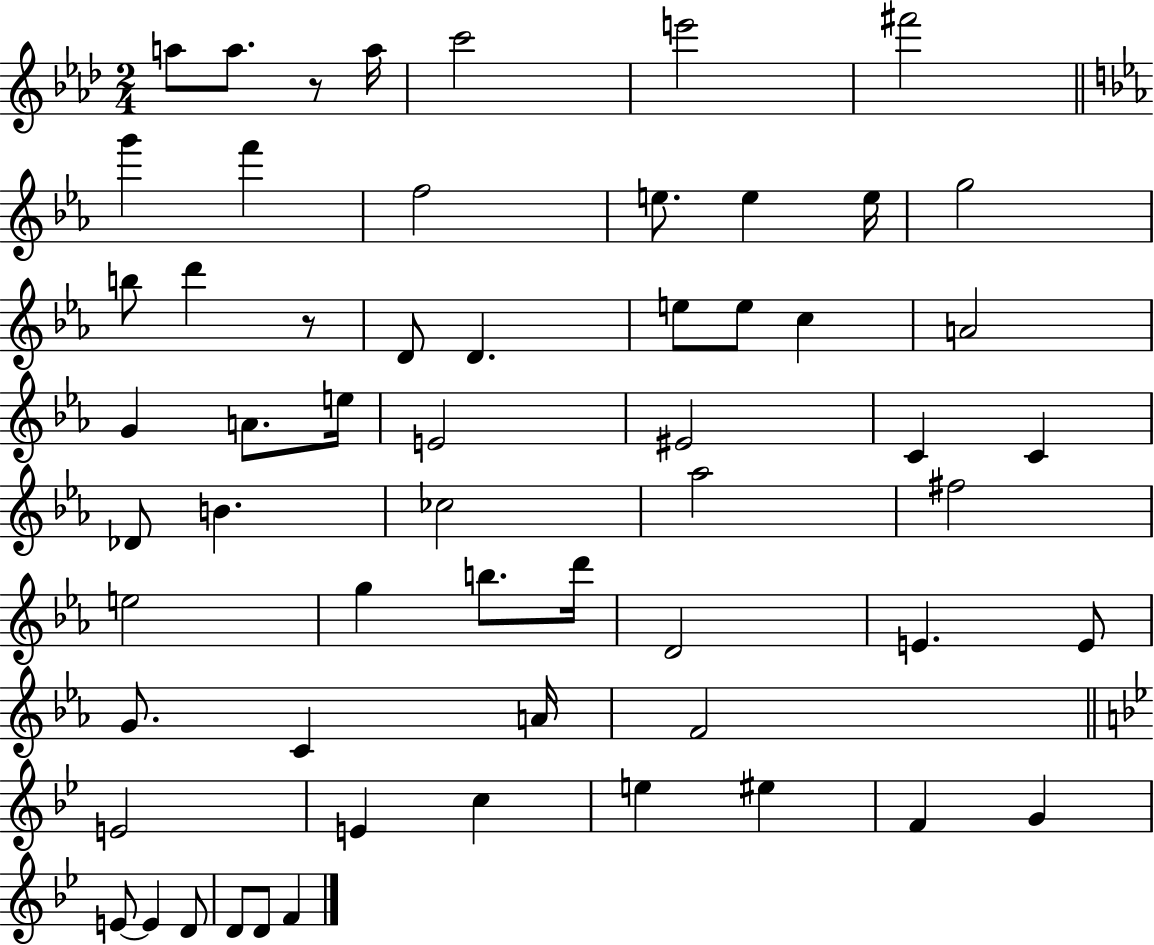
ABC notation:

X:1
T:
M:2/4
L:1/8
K:Ab
=a =a3/2 z =a/2 | c'4 | =e'4 | ^f'4 ||
K:Eb
g'2 f'2 | f4 | =e3/2 =e2 =e/2 | g4 |
=b d'2 z | D D3 | =e =e c2 | =A4 |
G2 =A3/2 =e/2 | =E4 | ^E4 | C2 C2 |
_D =B3 | _c4 | a4 | ^f4 |
=e4 | g2 =b3/2 d'/2 | D4 | =E3 =E |
G3/2 C2 =A/2 | F4 ||
K:Bb
=E4 | =E2 c2 | =e2 ^e2 | F2 G2 |
=E- =E2 D | D D F2 |]